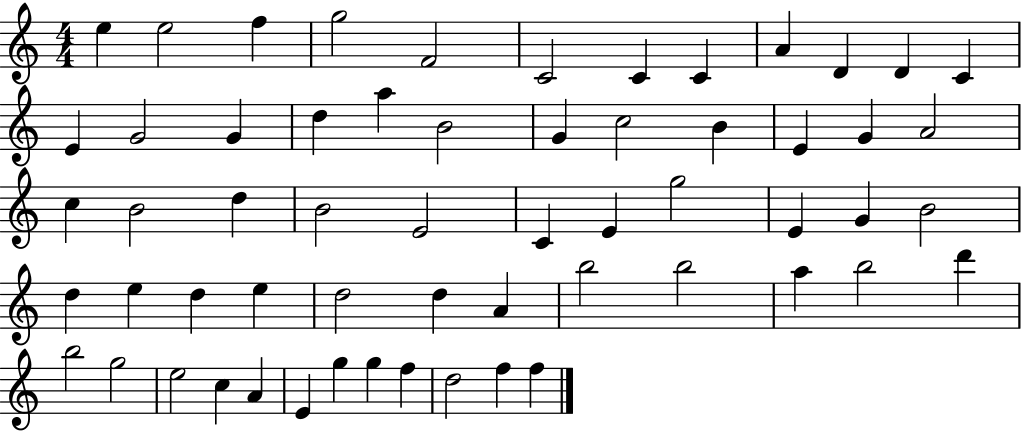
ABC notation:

X:1
T:
M:4/4
L:1/8
K:C
e2 e4 f2 | g4 F4 | C4 C2 C2 | A2 D2 D2 C2 |
E2 G4 G2 | d2 a2 B4 | G2 c4 B2 | E2 G2 A4 |
c2 B4 d2 | B4 E4 | C2 E2 g4 | E2 G2 B4 |
d2 e2 d2 e2 | d4 d2 A2 | b4 b4 | a2 b4 d'2 |
b4 g4 | e4 c2 A2 | E2 g2 g2 f2 | d4 f2 f2 |]